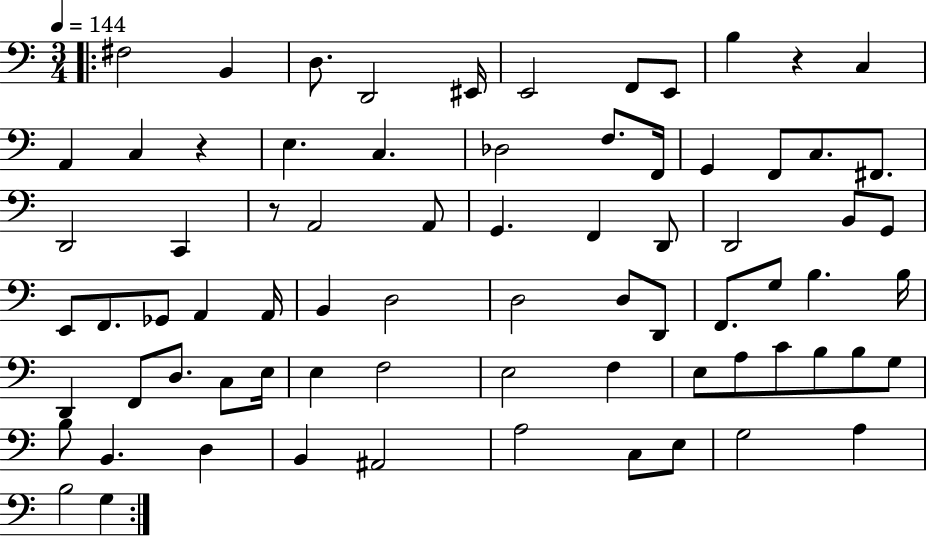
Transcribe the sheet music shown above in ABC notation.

X:1
T:
M:3/4
L:1/8
Q:1/4=144
K:C clef=bass
|: ^F,4 B,,2 | D,3/2 D,,4 ^E,,/2 | E,,4 F,, E,, | B,2 z2 C,2 |
A,,2 C,2 z2 | E,3 C,3 | _D,4 F,3/2 F,,/2 | G,,2 F,, C,3/2 ^F,,3/2 |
D,,4 C,,2 | z A,,4 A,, | G,,3 F,,2 D,, | D,,4 B,, G,, |
E,, F,,3/2 _G,, A,,2 A,,/2 | B,,2 D,4 | D,4 D, D,, | F,,3/2 G, B,3 B,/2 |
D,,2 F,, D,3/2 C, E,/2 | E,2 F,4 | E,4 F,2 | E, A, C B, B, G, |
B, B,,3 D,2 | B,,2 ^A,,4 | A,4 C, E, | G,4 A,2 |
B,4 G,2 :|